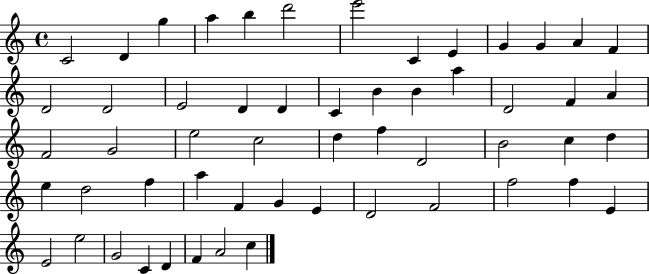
{
  \clef treble
  \time 4/4
  \defaultTimeSignature
  \key c \major
  c'2 d'4 g''4 | a''4 b''4 d'''2 | e'''2 c'4 e'4 | g'4 g'4 a'4 f'4 | \break d'2 d'2 | e'2 d'4 d'4 | c'4 b'4 b'4 a''4 | d'2 f'4 a'4 | \break f'2 g'2 | e''2 c''2 | d''4 f''4 d'2 | b'2 c''4 d''4 | \break e''4 d''2 f''4 | a''4 f'4 g'4 e'4 | d'2 f'2 | f''2 f''4 e'4 | \break e'2 e''2 | g'2 c'4 d'4 | f'4 a'2 c''4 | \bar "|."
}